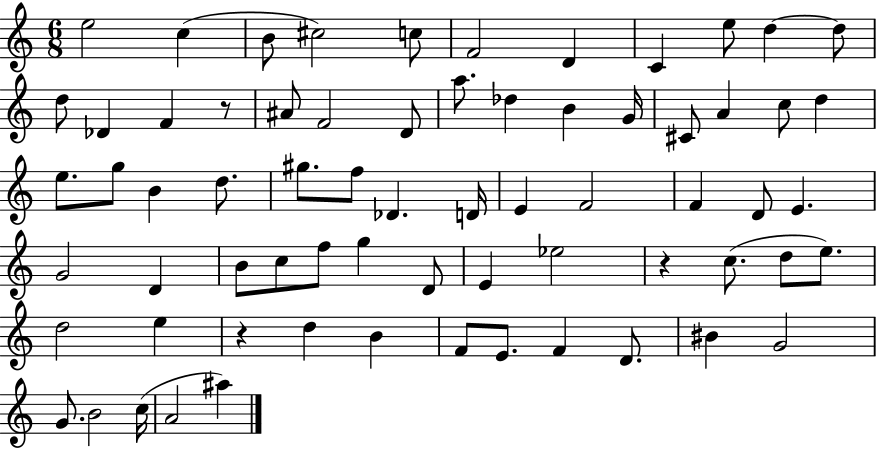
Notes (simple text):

E5/h C5/q B4/e C#5/h C5/e F4/h D4/q C4/q E5/e D5/q D5/e D5/e Db4/q F4/q R/e A#4/e F4/h D4/e A5/e. Db5/q B4/q G4/s C#4/e A4/q C5/e D5/q E5/e. G5/e B4/q D5/e. G#5/e. F5/e Db4/q. D4/s E4/q F4/h F4/q D4/e E4/q. G4/h D4/q B4/e C5/e F5/e G5/q D4/e E4/q Eb5/h R/q C5/e. D5/e E5/e. D5/h E5/q R/q D5/q B4/q F4/e E4/e. F4/q D4/e. B#4/q G4/h G4/e. B4/h C5/s A4/h A#5/q